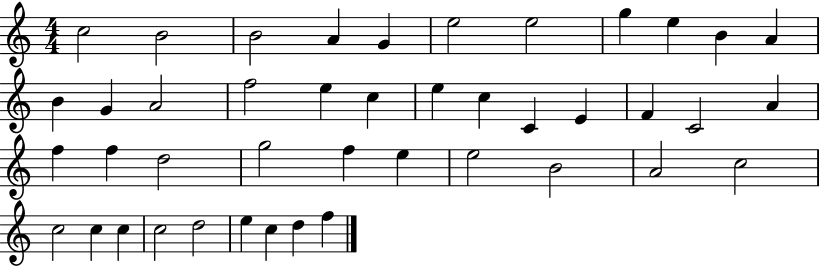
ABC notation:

X:1
T:
M:4/4
L:1/8
K:C
c4 B4 | B4 A2 G2 | e4 e4 | g2 e2 B2 A2 |
B2 G2 A4 | f4 e2 c2 | e2 c2 C2 E2 | F2 C4 A2 |
f2 f2 d4 | g4 f2 e2 | e4 B4 | A4 c4 |
c4 c2 c2 | c4 d4 | e2 c2 d2 f2 |]